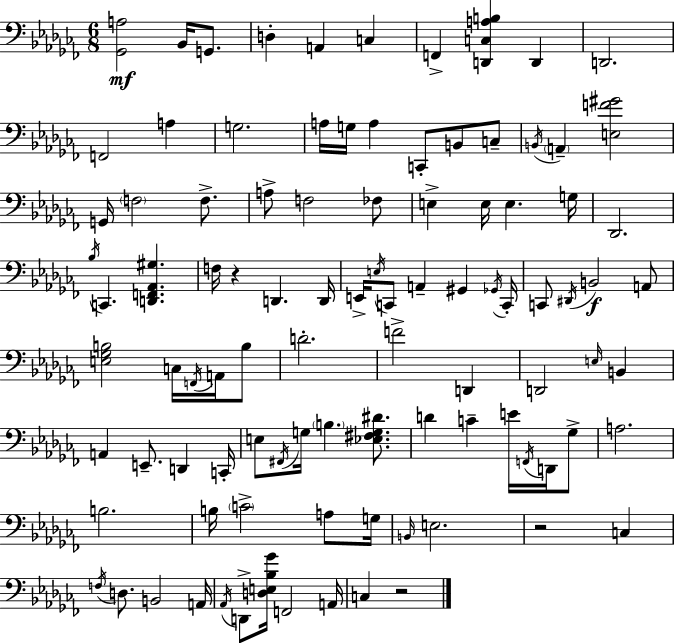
[Gb2,A3]/h Bb2/s G2/e. D3/q A2/q C3/q F2/q [D2,C3,A3,B3]/q D2/q D2/h. F2/h A3/q G3/h. A3/s G3/s A3/q C2/e B2/e C3/e {B2/s} A2/q [E3,F4,G#4]/h G2/s F3/h F3/e. A3/e F3/h Fb3/e E3/q E3/s E3/q. G3/s Db2/h. {Bb3/s} C2/q. [D2,F2,Ab2,G#3]/q. F3/s R/q D2/q. D2/s E2/s {E3/s} C2/e A2/q G#2/q {Gb2/s} C2/s C2/e {D#2/s} B2/h A2/e [E3,Gb3,B3]/h C3/s {F2/s} A2/s B3/e D4/h. F4/h D2/q D2/h {E3/s} B2/q A2/q E2/e. D2/q C2/s E3/e {F#2/s} G3/s B3/q. [Eb3,F#3,G3,D#4]/e. D4/q C4/q E4/s {F2/s} D2/s Gb3/e A3/h. B3/h. B3/s C4/h A3/e G3/s {B2/s} E3/h. R/h C3/q {F3/s} D3/e. B2/h A2/s {Ab2/s} D2/e [D3,E3,Bb3,Gb4]/s F2/h A2/s C3/q R/h